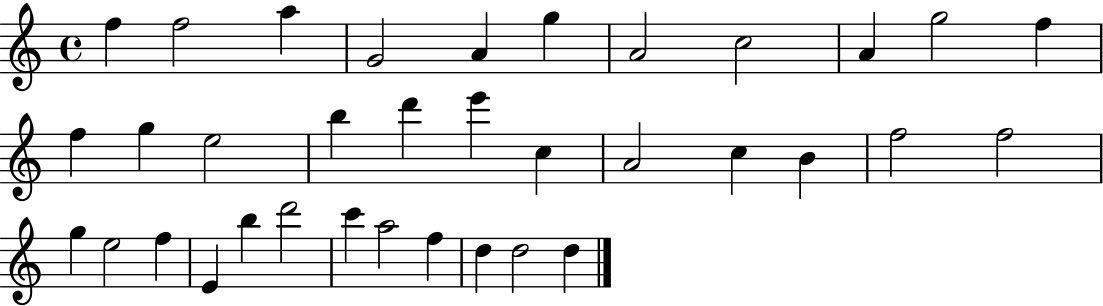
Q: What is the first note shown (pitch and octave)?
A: F5